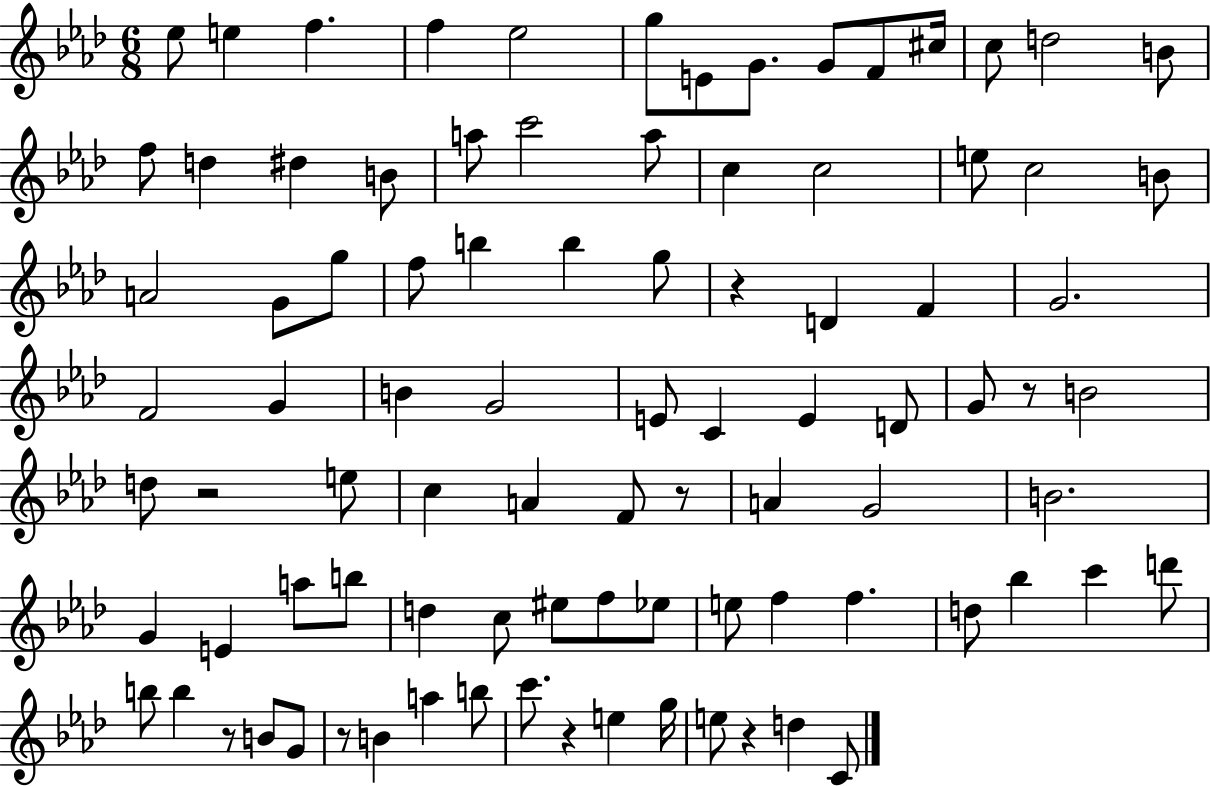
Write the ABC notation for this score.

X:1
T:
M:6/8
L:1/8
K:Ab
e =e2 f3 | f2 e4 | g =E G3/2 G F ^c/2 | c =d4 =B |
f =d2 ^d2 =B | =a c'4 =a | c2 c4 | =e c4 =B |
=A4 G g | f =b2 =b2 g | z2 =D2 F2 | G6 |
F4 G2 | =B2 G4 | =E C2 =E2 =D | G z =B4 |
=d z4 =e | c2 =A2 F z | =A2 G4 | =B6 |
G2 =E2 =a =b | =d2 c ^e f _e | =e f2 f3 | =d b2 c'2 =d' |
=b =b2 z =B G | z =B2 =a2 =b | c'3/2 z2 =e2 g/2 | =e z2 =d2 C |]